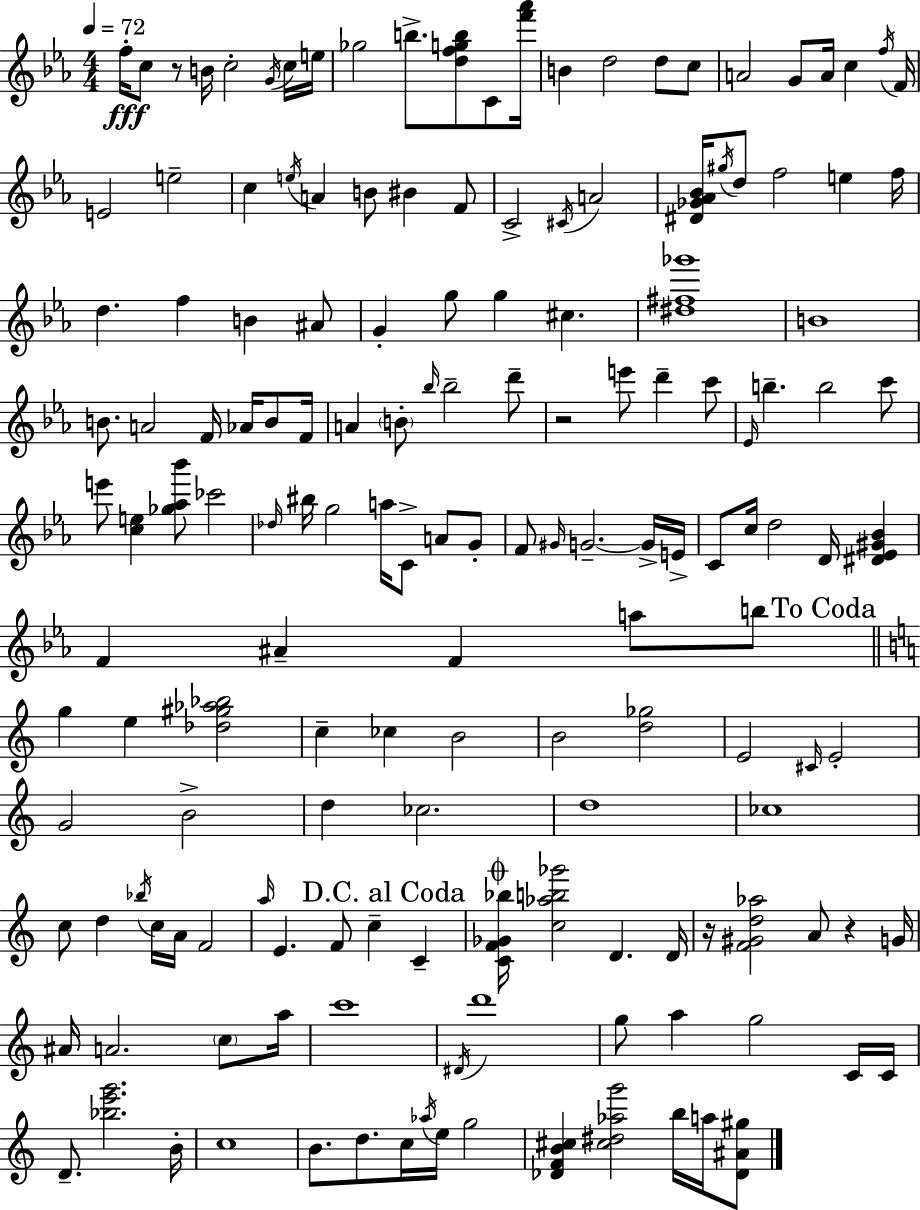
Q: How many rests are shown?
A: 4